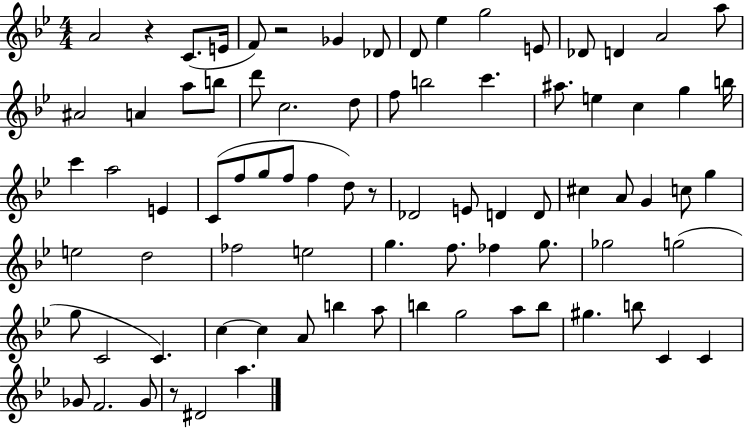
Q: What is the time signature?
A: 4/4